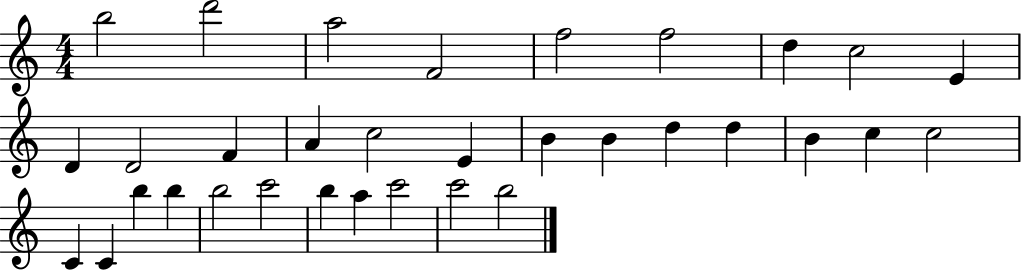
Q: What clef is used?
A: treble